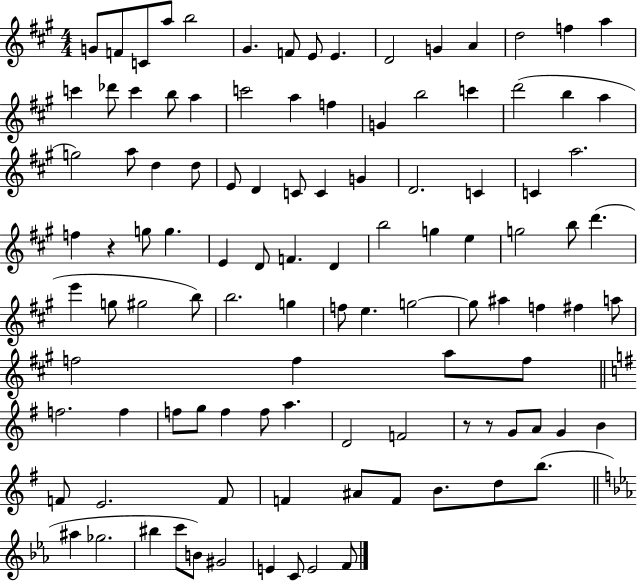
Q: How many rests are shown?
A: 3